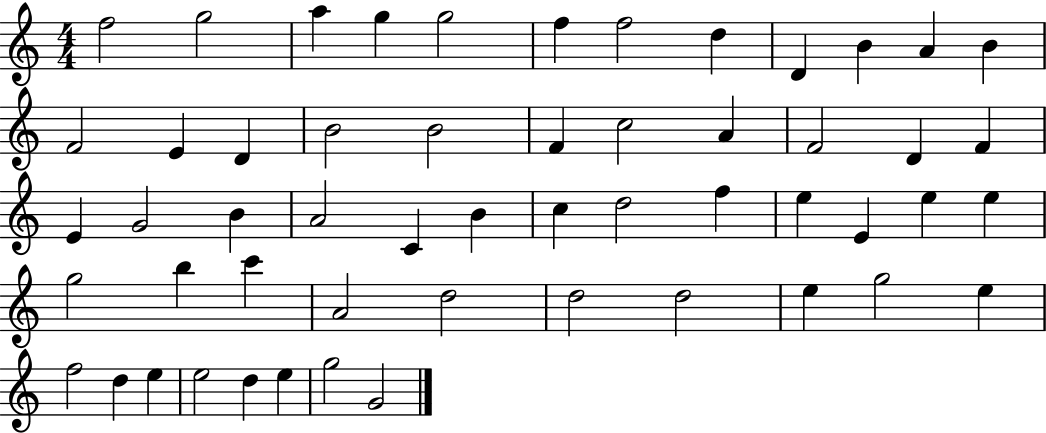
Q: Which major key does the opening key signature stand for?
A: C major